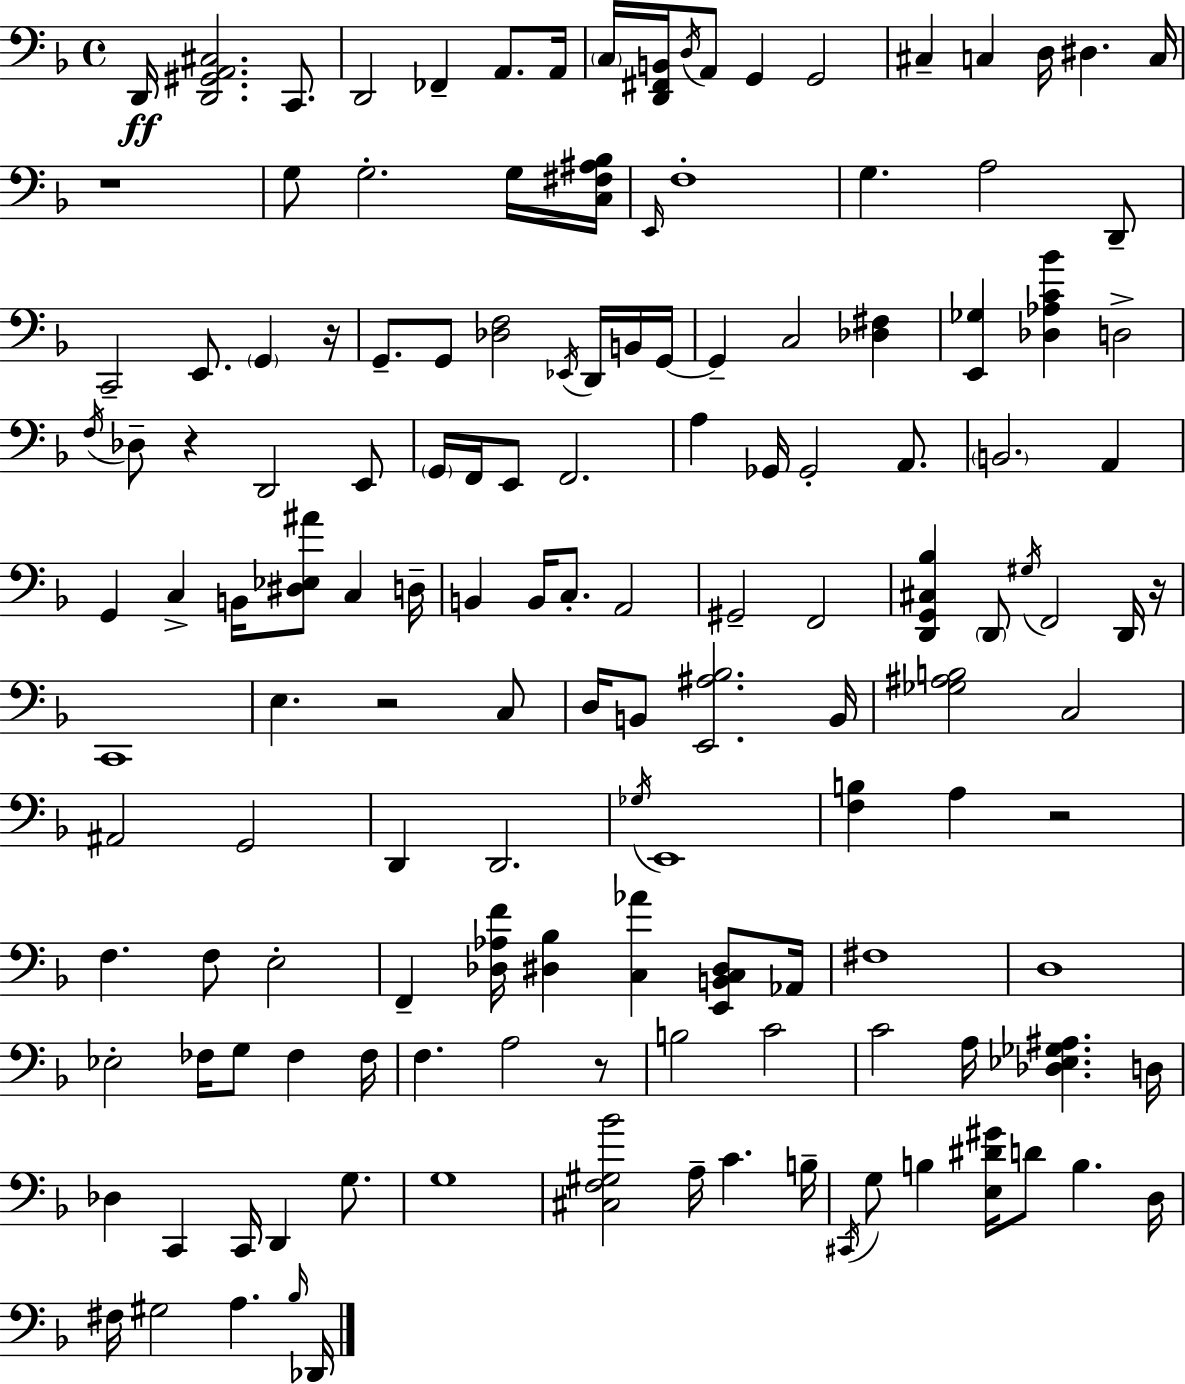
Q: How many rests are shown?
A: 7